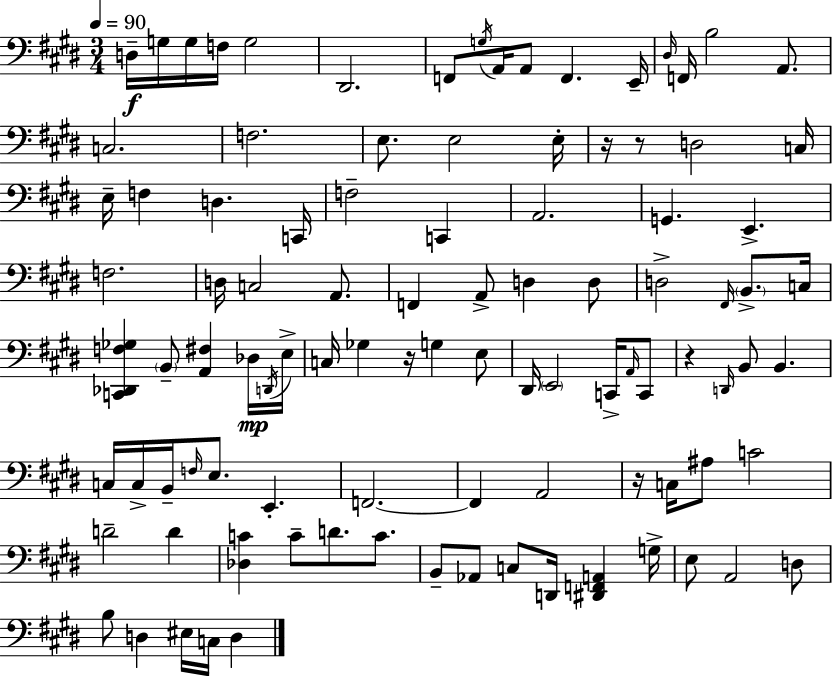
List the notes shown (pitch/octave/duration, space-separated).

D3/s G3/s G3/s F3/s G3/h D#2/h. F2/e {G3/s} A2/s A2/e F2/q. E2/s {D#3/s} F2/s B3/h A2/e. C3/h. F3/h. E3/e. E3/h E3/s R/s R/e D3/h C3/s E3/s F3/q D3/q. C2/s F3/h C2/q A2/h. G2/q. E2/q. F3/h. D3/s C3/h A2/e. F2/q A2/e D3/q D3/e D3/h {F#2/s} B2/e. C3/s [C2,Db2,F3,Gb3]/q B2/e [A2,F#3]/q Db3/s {D2/s} E3/s C3/s Gb3/q R/s G3/q E3/e D#2/s E2/h C2/s {A2/s} C2/e R/q {D2/s} B2/e B2/q. C3/s C3/s B2/s {F3/s} E3/e. E2/q. F2/h. F2/q A2/h R/s C3/s A#3/e C4/h D4/h D4/q [Db3,C4]/q C4/e D4/e. C4/e. B2/e Ab2/e C3/e D2/s [D#2,F2,A2]/q G3/s E3/e A2/h D3/e B3/e D3/q E#3/s C3/s D3/q